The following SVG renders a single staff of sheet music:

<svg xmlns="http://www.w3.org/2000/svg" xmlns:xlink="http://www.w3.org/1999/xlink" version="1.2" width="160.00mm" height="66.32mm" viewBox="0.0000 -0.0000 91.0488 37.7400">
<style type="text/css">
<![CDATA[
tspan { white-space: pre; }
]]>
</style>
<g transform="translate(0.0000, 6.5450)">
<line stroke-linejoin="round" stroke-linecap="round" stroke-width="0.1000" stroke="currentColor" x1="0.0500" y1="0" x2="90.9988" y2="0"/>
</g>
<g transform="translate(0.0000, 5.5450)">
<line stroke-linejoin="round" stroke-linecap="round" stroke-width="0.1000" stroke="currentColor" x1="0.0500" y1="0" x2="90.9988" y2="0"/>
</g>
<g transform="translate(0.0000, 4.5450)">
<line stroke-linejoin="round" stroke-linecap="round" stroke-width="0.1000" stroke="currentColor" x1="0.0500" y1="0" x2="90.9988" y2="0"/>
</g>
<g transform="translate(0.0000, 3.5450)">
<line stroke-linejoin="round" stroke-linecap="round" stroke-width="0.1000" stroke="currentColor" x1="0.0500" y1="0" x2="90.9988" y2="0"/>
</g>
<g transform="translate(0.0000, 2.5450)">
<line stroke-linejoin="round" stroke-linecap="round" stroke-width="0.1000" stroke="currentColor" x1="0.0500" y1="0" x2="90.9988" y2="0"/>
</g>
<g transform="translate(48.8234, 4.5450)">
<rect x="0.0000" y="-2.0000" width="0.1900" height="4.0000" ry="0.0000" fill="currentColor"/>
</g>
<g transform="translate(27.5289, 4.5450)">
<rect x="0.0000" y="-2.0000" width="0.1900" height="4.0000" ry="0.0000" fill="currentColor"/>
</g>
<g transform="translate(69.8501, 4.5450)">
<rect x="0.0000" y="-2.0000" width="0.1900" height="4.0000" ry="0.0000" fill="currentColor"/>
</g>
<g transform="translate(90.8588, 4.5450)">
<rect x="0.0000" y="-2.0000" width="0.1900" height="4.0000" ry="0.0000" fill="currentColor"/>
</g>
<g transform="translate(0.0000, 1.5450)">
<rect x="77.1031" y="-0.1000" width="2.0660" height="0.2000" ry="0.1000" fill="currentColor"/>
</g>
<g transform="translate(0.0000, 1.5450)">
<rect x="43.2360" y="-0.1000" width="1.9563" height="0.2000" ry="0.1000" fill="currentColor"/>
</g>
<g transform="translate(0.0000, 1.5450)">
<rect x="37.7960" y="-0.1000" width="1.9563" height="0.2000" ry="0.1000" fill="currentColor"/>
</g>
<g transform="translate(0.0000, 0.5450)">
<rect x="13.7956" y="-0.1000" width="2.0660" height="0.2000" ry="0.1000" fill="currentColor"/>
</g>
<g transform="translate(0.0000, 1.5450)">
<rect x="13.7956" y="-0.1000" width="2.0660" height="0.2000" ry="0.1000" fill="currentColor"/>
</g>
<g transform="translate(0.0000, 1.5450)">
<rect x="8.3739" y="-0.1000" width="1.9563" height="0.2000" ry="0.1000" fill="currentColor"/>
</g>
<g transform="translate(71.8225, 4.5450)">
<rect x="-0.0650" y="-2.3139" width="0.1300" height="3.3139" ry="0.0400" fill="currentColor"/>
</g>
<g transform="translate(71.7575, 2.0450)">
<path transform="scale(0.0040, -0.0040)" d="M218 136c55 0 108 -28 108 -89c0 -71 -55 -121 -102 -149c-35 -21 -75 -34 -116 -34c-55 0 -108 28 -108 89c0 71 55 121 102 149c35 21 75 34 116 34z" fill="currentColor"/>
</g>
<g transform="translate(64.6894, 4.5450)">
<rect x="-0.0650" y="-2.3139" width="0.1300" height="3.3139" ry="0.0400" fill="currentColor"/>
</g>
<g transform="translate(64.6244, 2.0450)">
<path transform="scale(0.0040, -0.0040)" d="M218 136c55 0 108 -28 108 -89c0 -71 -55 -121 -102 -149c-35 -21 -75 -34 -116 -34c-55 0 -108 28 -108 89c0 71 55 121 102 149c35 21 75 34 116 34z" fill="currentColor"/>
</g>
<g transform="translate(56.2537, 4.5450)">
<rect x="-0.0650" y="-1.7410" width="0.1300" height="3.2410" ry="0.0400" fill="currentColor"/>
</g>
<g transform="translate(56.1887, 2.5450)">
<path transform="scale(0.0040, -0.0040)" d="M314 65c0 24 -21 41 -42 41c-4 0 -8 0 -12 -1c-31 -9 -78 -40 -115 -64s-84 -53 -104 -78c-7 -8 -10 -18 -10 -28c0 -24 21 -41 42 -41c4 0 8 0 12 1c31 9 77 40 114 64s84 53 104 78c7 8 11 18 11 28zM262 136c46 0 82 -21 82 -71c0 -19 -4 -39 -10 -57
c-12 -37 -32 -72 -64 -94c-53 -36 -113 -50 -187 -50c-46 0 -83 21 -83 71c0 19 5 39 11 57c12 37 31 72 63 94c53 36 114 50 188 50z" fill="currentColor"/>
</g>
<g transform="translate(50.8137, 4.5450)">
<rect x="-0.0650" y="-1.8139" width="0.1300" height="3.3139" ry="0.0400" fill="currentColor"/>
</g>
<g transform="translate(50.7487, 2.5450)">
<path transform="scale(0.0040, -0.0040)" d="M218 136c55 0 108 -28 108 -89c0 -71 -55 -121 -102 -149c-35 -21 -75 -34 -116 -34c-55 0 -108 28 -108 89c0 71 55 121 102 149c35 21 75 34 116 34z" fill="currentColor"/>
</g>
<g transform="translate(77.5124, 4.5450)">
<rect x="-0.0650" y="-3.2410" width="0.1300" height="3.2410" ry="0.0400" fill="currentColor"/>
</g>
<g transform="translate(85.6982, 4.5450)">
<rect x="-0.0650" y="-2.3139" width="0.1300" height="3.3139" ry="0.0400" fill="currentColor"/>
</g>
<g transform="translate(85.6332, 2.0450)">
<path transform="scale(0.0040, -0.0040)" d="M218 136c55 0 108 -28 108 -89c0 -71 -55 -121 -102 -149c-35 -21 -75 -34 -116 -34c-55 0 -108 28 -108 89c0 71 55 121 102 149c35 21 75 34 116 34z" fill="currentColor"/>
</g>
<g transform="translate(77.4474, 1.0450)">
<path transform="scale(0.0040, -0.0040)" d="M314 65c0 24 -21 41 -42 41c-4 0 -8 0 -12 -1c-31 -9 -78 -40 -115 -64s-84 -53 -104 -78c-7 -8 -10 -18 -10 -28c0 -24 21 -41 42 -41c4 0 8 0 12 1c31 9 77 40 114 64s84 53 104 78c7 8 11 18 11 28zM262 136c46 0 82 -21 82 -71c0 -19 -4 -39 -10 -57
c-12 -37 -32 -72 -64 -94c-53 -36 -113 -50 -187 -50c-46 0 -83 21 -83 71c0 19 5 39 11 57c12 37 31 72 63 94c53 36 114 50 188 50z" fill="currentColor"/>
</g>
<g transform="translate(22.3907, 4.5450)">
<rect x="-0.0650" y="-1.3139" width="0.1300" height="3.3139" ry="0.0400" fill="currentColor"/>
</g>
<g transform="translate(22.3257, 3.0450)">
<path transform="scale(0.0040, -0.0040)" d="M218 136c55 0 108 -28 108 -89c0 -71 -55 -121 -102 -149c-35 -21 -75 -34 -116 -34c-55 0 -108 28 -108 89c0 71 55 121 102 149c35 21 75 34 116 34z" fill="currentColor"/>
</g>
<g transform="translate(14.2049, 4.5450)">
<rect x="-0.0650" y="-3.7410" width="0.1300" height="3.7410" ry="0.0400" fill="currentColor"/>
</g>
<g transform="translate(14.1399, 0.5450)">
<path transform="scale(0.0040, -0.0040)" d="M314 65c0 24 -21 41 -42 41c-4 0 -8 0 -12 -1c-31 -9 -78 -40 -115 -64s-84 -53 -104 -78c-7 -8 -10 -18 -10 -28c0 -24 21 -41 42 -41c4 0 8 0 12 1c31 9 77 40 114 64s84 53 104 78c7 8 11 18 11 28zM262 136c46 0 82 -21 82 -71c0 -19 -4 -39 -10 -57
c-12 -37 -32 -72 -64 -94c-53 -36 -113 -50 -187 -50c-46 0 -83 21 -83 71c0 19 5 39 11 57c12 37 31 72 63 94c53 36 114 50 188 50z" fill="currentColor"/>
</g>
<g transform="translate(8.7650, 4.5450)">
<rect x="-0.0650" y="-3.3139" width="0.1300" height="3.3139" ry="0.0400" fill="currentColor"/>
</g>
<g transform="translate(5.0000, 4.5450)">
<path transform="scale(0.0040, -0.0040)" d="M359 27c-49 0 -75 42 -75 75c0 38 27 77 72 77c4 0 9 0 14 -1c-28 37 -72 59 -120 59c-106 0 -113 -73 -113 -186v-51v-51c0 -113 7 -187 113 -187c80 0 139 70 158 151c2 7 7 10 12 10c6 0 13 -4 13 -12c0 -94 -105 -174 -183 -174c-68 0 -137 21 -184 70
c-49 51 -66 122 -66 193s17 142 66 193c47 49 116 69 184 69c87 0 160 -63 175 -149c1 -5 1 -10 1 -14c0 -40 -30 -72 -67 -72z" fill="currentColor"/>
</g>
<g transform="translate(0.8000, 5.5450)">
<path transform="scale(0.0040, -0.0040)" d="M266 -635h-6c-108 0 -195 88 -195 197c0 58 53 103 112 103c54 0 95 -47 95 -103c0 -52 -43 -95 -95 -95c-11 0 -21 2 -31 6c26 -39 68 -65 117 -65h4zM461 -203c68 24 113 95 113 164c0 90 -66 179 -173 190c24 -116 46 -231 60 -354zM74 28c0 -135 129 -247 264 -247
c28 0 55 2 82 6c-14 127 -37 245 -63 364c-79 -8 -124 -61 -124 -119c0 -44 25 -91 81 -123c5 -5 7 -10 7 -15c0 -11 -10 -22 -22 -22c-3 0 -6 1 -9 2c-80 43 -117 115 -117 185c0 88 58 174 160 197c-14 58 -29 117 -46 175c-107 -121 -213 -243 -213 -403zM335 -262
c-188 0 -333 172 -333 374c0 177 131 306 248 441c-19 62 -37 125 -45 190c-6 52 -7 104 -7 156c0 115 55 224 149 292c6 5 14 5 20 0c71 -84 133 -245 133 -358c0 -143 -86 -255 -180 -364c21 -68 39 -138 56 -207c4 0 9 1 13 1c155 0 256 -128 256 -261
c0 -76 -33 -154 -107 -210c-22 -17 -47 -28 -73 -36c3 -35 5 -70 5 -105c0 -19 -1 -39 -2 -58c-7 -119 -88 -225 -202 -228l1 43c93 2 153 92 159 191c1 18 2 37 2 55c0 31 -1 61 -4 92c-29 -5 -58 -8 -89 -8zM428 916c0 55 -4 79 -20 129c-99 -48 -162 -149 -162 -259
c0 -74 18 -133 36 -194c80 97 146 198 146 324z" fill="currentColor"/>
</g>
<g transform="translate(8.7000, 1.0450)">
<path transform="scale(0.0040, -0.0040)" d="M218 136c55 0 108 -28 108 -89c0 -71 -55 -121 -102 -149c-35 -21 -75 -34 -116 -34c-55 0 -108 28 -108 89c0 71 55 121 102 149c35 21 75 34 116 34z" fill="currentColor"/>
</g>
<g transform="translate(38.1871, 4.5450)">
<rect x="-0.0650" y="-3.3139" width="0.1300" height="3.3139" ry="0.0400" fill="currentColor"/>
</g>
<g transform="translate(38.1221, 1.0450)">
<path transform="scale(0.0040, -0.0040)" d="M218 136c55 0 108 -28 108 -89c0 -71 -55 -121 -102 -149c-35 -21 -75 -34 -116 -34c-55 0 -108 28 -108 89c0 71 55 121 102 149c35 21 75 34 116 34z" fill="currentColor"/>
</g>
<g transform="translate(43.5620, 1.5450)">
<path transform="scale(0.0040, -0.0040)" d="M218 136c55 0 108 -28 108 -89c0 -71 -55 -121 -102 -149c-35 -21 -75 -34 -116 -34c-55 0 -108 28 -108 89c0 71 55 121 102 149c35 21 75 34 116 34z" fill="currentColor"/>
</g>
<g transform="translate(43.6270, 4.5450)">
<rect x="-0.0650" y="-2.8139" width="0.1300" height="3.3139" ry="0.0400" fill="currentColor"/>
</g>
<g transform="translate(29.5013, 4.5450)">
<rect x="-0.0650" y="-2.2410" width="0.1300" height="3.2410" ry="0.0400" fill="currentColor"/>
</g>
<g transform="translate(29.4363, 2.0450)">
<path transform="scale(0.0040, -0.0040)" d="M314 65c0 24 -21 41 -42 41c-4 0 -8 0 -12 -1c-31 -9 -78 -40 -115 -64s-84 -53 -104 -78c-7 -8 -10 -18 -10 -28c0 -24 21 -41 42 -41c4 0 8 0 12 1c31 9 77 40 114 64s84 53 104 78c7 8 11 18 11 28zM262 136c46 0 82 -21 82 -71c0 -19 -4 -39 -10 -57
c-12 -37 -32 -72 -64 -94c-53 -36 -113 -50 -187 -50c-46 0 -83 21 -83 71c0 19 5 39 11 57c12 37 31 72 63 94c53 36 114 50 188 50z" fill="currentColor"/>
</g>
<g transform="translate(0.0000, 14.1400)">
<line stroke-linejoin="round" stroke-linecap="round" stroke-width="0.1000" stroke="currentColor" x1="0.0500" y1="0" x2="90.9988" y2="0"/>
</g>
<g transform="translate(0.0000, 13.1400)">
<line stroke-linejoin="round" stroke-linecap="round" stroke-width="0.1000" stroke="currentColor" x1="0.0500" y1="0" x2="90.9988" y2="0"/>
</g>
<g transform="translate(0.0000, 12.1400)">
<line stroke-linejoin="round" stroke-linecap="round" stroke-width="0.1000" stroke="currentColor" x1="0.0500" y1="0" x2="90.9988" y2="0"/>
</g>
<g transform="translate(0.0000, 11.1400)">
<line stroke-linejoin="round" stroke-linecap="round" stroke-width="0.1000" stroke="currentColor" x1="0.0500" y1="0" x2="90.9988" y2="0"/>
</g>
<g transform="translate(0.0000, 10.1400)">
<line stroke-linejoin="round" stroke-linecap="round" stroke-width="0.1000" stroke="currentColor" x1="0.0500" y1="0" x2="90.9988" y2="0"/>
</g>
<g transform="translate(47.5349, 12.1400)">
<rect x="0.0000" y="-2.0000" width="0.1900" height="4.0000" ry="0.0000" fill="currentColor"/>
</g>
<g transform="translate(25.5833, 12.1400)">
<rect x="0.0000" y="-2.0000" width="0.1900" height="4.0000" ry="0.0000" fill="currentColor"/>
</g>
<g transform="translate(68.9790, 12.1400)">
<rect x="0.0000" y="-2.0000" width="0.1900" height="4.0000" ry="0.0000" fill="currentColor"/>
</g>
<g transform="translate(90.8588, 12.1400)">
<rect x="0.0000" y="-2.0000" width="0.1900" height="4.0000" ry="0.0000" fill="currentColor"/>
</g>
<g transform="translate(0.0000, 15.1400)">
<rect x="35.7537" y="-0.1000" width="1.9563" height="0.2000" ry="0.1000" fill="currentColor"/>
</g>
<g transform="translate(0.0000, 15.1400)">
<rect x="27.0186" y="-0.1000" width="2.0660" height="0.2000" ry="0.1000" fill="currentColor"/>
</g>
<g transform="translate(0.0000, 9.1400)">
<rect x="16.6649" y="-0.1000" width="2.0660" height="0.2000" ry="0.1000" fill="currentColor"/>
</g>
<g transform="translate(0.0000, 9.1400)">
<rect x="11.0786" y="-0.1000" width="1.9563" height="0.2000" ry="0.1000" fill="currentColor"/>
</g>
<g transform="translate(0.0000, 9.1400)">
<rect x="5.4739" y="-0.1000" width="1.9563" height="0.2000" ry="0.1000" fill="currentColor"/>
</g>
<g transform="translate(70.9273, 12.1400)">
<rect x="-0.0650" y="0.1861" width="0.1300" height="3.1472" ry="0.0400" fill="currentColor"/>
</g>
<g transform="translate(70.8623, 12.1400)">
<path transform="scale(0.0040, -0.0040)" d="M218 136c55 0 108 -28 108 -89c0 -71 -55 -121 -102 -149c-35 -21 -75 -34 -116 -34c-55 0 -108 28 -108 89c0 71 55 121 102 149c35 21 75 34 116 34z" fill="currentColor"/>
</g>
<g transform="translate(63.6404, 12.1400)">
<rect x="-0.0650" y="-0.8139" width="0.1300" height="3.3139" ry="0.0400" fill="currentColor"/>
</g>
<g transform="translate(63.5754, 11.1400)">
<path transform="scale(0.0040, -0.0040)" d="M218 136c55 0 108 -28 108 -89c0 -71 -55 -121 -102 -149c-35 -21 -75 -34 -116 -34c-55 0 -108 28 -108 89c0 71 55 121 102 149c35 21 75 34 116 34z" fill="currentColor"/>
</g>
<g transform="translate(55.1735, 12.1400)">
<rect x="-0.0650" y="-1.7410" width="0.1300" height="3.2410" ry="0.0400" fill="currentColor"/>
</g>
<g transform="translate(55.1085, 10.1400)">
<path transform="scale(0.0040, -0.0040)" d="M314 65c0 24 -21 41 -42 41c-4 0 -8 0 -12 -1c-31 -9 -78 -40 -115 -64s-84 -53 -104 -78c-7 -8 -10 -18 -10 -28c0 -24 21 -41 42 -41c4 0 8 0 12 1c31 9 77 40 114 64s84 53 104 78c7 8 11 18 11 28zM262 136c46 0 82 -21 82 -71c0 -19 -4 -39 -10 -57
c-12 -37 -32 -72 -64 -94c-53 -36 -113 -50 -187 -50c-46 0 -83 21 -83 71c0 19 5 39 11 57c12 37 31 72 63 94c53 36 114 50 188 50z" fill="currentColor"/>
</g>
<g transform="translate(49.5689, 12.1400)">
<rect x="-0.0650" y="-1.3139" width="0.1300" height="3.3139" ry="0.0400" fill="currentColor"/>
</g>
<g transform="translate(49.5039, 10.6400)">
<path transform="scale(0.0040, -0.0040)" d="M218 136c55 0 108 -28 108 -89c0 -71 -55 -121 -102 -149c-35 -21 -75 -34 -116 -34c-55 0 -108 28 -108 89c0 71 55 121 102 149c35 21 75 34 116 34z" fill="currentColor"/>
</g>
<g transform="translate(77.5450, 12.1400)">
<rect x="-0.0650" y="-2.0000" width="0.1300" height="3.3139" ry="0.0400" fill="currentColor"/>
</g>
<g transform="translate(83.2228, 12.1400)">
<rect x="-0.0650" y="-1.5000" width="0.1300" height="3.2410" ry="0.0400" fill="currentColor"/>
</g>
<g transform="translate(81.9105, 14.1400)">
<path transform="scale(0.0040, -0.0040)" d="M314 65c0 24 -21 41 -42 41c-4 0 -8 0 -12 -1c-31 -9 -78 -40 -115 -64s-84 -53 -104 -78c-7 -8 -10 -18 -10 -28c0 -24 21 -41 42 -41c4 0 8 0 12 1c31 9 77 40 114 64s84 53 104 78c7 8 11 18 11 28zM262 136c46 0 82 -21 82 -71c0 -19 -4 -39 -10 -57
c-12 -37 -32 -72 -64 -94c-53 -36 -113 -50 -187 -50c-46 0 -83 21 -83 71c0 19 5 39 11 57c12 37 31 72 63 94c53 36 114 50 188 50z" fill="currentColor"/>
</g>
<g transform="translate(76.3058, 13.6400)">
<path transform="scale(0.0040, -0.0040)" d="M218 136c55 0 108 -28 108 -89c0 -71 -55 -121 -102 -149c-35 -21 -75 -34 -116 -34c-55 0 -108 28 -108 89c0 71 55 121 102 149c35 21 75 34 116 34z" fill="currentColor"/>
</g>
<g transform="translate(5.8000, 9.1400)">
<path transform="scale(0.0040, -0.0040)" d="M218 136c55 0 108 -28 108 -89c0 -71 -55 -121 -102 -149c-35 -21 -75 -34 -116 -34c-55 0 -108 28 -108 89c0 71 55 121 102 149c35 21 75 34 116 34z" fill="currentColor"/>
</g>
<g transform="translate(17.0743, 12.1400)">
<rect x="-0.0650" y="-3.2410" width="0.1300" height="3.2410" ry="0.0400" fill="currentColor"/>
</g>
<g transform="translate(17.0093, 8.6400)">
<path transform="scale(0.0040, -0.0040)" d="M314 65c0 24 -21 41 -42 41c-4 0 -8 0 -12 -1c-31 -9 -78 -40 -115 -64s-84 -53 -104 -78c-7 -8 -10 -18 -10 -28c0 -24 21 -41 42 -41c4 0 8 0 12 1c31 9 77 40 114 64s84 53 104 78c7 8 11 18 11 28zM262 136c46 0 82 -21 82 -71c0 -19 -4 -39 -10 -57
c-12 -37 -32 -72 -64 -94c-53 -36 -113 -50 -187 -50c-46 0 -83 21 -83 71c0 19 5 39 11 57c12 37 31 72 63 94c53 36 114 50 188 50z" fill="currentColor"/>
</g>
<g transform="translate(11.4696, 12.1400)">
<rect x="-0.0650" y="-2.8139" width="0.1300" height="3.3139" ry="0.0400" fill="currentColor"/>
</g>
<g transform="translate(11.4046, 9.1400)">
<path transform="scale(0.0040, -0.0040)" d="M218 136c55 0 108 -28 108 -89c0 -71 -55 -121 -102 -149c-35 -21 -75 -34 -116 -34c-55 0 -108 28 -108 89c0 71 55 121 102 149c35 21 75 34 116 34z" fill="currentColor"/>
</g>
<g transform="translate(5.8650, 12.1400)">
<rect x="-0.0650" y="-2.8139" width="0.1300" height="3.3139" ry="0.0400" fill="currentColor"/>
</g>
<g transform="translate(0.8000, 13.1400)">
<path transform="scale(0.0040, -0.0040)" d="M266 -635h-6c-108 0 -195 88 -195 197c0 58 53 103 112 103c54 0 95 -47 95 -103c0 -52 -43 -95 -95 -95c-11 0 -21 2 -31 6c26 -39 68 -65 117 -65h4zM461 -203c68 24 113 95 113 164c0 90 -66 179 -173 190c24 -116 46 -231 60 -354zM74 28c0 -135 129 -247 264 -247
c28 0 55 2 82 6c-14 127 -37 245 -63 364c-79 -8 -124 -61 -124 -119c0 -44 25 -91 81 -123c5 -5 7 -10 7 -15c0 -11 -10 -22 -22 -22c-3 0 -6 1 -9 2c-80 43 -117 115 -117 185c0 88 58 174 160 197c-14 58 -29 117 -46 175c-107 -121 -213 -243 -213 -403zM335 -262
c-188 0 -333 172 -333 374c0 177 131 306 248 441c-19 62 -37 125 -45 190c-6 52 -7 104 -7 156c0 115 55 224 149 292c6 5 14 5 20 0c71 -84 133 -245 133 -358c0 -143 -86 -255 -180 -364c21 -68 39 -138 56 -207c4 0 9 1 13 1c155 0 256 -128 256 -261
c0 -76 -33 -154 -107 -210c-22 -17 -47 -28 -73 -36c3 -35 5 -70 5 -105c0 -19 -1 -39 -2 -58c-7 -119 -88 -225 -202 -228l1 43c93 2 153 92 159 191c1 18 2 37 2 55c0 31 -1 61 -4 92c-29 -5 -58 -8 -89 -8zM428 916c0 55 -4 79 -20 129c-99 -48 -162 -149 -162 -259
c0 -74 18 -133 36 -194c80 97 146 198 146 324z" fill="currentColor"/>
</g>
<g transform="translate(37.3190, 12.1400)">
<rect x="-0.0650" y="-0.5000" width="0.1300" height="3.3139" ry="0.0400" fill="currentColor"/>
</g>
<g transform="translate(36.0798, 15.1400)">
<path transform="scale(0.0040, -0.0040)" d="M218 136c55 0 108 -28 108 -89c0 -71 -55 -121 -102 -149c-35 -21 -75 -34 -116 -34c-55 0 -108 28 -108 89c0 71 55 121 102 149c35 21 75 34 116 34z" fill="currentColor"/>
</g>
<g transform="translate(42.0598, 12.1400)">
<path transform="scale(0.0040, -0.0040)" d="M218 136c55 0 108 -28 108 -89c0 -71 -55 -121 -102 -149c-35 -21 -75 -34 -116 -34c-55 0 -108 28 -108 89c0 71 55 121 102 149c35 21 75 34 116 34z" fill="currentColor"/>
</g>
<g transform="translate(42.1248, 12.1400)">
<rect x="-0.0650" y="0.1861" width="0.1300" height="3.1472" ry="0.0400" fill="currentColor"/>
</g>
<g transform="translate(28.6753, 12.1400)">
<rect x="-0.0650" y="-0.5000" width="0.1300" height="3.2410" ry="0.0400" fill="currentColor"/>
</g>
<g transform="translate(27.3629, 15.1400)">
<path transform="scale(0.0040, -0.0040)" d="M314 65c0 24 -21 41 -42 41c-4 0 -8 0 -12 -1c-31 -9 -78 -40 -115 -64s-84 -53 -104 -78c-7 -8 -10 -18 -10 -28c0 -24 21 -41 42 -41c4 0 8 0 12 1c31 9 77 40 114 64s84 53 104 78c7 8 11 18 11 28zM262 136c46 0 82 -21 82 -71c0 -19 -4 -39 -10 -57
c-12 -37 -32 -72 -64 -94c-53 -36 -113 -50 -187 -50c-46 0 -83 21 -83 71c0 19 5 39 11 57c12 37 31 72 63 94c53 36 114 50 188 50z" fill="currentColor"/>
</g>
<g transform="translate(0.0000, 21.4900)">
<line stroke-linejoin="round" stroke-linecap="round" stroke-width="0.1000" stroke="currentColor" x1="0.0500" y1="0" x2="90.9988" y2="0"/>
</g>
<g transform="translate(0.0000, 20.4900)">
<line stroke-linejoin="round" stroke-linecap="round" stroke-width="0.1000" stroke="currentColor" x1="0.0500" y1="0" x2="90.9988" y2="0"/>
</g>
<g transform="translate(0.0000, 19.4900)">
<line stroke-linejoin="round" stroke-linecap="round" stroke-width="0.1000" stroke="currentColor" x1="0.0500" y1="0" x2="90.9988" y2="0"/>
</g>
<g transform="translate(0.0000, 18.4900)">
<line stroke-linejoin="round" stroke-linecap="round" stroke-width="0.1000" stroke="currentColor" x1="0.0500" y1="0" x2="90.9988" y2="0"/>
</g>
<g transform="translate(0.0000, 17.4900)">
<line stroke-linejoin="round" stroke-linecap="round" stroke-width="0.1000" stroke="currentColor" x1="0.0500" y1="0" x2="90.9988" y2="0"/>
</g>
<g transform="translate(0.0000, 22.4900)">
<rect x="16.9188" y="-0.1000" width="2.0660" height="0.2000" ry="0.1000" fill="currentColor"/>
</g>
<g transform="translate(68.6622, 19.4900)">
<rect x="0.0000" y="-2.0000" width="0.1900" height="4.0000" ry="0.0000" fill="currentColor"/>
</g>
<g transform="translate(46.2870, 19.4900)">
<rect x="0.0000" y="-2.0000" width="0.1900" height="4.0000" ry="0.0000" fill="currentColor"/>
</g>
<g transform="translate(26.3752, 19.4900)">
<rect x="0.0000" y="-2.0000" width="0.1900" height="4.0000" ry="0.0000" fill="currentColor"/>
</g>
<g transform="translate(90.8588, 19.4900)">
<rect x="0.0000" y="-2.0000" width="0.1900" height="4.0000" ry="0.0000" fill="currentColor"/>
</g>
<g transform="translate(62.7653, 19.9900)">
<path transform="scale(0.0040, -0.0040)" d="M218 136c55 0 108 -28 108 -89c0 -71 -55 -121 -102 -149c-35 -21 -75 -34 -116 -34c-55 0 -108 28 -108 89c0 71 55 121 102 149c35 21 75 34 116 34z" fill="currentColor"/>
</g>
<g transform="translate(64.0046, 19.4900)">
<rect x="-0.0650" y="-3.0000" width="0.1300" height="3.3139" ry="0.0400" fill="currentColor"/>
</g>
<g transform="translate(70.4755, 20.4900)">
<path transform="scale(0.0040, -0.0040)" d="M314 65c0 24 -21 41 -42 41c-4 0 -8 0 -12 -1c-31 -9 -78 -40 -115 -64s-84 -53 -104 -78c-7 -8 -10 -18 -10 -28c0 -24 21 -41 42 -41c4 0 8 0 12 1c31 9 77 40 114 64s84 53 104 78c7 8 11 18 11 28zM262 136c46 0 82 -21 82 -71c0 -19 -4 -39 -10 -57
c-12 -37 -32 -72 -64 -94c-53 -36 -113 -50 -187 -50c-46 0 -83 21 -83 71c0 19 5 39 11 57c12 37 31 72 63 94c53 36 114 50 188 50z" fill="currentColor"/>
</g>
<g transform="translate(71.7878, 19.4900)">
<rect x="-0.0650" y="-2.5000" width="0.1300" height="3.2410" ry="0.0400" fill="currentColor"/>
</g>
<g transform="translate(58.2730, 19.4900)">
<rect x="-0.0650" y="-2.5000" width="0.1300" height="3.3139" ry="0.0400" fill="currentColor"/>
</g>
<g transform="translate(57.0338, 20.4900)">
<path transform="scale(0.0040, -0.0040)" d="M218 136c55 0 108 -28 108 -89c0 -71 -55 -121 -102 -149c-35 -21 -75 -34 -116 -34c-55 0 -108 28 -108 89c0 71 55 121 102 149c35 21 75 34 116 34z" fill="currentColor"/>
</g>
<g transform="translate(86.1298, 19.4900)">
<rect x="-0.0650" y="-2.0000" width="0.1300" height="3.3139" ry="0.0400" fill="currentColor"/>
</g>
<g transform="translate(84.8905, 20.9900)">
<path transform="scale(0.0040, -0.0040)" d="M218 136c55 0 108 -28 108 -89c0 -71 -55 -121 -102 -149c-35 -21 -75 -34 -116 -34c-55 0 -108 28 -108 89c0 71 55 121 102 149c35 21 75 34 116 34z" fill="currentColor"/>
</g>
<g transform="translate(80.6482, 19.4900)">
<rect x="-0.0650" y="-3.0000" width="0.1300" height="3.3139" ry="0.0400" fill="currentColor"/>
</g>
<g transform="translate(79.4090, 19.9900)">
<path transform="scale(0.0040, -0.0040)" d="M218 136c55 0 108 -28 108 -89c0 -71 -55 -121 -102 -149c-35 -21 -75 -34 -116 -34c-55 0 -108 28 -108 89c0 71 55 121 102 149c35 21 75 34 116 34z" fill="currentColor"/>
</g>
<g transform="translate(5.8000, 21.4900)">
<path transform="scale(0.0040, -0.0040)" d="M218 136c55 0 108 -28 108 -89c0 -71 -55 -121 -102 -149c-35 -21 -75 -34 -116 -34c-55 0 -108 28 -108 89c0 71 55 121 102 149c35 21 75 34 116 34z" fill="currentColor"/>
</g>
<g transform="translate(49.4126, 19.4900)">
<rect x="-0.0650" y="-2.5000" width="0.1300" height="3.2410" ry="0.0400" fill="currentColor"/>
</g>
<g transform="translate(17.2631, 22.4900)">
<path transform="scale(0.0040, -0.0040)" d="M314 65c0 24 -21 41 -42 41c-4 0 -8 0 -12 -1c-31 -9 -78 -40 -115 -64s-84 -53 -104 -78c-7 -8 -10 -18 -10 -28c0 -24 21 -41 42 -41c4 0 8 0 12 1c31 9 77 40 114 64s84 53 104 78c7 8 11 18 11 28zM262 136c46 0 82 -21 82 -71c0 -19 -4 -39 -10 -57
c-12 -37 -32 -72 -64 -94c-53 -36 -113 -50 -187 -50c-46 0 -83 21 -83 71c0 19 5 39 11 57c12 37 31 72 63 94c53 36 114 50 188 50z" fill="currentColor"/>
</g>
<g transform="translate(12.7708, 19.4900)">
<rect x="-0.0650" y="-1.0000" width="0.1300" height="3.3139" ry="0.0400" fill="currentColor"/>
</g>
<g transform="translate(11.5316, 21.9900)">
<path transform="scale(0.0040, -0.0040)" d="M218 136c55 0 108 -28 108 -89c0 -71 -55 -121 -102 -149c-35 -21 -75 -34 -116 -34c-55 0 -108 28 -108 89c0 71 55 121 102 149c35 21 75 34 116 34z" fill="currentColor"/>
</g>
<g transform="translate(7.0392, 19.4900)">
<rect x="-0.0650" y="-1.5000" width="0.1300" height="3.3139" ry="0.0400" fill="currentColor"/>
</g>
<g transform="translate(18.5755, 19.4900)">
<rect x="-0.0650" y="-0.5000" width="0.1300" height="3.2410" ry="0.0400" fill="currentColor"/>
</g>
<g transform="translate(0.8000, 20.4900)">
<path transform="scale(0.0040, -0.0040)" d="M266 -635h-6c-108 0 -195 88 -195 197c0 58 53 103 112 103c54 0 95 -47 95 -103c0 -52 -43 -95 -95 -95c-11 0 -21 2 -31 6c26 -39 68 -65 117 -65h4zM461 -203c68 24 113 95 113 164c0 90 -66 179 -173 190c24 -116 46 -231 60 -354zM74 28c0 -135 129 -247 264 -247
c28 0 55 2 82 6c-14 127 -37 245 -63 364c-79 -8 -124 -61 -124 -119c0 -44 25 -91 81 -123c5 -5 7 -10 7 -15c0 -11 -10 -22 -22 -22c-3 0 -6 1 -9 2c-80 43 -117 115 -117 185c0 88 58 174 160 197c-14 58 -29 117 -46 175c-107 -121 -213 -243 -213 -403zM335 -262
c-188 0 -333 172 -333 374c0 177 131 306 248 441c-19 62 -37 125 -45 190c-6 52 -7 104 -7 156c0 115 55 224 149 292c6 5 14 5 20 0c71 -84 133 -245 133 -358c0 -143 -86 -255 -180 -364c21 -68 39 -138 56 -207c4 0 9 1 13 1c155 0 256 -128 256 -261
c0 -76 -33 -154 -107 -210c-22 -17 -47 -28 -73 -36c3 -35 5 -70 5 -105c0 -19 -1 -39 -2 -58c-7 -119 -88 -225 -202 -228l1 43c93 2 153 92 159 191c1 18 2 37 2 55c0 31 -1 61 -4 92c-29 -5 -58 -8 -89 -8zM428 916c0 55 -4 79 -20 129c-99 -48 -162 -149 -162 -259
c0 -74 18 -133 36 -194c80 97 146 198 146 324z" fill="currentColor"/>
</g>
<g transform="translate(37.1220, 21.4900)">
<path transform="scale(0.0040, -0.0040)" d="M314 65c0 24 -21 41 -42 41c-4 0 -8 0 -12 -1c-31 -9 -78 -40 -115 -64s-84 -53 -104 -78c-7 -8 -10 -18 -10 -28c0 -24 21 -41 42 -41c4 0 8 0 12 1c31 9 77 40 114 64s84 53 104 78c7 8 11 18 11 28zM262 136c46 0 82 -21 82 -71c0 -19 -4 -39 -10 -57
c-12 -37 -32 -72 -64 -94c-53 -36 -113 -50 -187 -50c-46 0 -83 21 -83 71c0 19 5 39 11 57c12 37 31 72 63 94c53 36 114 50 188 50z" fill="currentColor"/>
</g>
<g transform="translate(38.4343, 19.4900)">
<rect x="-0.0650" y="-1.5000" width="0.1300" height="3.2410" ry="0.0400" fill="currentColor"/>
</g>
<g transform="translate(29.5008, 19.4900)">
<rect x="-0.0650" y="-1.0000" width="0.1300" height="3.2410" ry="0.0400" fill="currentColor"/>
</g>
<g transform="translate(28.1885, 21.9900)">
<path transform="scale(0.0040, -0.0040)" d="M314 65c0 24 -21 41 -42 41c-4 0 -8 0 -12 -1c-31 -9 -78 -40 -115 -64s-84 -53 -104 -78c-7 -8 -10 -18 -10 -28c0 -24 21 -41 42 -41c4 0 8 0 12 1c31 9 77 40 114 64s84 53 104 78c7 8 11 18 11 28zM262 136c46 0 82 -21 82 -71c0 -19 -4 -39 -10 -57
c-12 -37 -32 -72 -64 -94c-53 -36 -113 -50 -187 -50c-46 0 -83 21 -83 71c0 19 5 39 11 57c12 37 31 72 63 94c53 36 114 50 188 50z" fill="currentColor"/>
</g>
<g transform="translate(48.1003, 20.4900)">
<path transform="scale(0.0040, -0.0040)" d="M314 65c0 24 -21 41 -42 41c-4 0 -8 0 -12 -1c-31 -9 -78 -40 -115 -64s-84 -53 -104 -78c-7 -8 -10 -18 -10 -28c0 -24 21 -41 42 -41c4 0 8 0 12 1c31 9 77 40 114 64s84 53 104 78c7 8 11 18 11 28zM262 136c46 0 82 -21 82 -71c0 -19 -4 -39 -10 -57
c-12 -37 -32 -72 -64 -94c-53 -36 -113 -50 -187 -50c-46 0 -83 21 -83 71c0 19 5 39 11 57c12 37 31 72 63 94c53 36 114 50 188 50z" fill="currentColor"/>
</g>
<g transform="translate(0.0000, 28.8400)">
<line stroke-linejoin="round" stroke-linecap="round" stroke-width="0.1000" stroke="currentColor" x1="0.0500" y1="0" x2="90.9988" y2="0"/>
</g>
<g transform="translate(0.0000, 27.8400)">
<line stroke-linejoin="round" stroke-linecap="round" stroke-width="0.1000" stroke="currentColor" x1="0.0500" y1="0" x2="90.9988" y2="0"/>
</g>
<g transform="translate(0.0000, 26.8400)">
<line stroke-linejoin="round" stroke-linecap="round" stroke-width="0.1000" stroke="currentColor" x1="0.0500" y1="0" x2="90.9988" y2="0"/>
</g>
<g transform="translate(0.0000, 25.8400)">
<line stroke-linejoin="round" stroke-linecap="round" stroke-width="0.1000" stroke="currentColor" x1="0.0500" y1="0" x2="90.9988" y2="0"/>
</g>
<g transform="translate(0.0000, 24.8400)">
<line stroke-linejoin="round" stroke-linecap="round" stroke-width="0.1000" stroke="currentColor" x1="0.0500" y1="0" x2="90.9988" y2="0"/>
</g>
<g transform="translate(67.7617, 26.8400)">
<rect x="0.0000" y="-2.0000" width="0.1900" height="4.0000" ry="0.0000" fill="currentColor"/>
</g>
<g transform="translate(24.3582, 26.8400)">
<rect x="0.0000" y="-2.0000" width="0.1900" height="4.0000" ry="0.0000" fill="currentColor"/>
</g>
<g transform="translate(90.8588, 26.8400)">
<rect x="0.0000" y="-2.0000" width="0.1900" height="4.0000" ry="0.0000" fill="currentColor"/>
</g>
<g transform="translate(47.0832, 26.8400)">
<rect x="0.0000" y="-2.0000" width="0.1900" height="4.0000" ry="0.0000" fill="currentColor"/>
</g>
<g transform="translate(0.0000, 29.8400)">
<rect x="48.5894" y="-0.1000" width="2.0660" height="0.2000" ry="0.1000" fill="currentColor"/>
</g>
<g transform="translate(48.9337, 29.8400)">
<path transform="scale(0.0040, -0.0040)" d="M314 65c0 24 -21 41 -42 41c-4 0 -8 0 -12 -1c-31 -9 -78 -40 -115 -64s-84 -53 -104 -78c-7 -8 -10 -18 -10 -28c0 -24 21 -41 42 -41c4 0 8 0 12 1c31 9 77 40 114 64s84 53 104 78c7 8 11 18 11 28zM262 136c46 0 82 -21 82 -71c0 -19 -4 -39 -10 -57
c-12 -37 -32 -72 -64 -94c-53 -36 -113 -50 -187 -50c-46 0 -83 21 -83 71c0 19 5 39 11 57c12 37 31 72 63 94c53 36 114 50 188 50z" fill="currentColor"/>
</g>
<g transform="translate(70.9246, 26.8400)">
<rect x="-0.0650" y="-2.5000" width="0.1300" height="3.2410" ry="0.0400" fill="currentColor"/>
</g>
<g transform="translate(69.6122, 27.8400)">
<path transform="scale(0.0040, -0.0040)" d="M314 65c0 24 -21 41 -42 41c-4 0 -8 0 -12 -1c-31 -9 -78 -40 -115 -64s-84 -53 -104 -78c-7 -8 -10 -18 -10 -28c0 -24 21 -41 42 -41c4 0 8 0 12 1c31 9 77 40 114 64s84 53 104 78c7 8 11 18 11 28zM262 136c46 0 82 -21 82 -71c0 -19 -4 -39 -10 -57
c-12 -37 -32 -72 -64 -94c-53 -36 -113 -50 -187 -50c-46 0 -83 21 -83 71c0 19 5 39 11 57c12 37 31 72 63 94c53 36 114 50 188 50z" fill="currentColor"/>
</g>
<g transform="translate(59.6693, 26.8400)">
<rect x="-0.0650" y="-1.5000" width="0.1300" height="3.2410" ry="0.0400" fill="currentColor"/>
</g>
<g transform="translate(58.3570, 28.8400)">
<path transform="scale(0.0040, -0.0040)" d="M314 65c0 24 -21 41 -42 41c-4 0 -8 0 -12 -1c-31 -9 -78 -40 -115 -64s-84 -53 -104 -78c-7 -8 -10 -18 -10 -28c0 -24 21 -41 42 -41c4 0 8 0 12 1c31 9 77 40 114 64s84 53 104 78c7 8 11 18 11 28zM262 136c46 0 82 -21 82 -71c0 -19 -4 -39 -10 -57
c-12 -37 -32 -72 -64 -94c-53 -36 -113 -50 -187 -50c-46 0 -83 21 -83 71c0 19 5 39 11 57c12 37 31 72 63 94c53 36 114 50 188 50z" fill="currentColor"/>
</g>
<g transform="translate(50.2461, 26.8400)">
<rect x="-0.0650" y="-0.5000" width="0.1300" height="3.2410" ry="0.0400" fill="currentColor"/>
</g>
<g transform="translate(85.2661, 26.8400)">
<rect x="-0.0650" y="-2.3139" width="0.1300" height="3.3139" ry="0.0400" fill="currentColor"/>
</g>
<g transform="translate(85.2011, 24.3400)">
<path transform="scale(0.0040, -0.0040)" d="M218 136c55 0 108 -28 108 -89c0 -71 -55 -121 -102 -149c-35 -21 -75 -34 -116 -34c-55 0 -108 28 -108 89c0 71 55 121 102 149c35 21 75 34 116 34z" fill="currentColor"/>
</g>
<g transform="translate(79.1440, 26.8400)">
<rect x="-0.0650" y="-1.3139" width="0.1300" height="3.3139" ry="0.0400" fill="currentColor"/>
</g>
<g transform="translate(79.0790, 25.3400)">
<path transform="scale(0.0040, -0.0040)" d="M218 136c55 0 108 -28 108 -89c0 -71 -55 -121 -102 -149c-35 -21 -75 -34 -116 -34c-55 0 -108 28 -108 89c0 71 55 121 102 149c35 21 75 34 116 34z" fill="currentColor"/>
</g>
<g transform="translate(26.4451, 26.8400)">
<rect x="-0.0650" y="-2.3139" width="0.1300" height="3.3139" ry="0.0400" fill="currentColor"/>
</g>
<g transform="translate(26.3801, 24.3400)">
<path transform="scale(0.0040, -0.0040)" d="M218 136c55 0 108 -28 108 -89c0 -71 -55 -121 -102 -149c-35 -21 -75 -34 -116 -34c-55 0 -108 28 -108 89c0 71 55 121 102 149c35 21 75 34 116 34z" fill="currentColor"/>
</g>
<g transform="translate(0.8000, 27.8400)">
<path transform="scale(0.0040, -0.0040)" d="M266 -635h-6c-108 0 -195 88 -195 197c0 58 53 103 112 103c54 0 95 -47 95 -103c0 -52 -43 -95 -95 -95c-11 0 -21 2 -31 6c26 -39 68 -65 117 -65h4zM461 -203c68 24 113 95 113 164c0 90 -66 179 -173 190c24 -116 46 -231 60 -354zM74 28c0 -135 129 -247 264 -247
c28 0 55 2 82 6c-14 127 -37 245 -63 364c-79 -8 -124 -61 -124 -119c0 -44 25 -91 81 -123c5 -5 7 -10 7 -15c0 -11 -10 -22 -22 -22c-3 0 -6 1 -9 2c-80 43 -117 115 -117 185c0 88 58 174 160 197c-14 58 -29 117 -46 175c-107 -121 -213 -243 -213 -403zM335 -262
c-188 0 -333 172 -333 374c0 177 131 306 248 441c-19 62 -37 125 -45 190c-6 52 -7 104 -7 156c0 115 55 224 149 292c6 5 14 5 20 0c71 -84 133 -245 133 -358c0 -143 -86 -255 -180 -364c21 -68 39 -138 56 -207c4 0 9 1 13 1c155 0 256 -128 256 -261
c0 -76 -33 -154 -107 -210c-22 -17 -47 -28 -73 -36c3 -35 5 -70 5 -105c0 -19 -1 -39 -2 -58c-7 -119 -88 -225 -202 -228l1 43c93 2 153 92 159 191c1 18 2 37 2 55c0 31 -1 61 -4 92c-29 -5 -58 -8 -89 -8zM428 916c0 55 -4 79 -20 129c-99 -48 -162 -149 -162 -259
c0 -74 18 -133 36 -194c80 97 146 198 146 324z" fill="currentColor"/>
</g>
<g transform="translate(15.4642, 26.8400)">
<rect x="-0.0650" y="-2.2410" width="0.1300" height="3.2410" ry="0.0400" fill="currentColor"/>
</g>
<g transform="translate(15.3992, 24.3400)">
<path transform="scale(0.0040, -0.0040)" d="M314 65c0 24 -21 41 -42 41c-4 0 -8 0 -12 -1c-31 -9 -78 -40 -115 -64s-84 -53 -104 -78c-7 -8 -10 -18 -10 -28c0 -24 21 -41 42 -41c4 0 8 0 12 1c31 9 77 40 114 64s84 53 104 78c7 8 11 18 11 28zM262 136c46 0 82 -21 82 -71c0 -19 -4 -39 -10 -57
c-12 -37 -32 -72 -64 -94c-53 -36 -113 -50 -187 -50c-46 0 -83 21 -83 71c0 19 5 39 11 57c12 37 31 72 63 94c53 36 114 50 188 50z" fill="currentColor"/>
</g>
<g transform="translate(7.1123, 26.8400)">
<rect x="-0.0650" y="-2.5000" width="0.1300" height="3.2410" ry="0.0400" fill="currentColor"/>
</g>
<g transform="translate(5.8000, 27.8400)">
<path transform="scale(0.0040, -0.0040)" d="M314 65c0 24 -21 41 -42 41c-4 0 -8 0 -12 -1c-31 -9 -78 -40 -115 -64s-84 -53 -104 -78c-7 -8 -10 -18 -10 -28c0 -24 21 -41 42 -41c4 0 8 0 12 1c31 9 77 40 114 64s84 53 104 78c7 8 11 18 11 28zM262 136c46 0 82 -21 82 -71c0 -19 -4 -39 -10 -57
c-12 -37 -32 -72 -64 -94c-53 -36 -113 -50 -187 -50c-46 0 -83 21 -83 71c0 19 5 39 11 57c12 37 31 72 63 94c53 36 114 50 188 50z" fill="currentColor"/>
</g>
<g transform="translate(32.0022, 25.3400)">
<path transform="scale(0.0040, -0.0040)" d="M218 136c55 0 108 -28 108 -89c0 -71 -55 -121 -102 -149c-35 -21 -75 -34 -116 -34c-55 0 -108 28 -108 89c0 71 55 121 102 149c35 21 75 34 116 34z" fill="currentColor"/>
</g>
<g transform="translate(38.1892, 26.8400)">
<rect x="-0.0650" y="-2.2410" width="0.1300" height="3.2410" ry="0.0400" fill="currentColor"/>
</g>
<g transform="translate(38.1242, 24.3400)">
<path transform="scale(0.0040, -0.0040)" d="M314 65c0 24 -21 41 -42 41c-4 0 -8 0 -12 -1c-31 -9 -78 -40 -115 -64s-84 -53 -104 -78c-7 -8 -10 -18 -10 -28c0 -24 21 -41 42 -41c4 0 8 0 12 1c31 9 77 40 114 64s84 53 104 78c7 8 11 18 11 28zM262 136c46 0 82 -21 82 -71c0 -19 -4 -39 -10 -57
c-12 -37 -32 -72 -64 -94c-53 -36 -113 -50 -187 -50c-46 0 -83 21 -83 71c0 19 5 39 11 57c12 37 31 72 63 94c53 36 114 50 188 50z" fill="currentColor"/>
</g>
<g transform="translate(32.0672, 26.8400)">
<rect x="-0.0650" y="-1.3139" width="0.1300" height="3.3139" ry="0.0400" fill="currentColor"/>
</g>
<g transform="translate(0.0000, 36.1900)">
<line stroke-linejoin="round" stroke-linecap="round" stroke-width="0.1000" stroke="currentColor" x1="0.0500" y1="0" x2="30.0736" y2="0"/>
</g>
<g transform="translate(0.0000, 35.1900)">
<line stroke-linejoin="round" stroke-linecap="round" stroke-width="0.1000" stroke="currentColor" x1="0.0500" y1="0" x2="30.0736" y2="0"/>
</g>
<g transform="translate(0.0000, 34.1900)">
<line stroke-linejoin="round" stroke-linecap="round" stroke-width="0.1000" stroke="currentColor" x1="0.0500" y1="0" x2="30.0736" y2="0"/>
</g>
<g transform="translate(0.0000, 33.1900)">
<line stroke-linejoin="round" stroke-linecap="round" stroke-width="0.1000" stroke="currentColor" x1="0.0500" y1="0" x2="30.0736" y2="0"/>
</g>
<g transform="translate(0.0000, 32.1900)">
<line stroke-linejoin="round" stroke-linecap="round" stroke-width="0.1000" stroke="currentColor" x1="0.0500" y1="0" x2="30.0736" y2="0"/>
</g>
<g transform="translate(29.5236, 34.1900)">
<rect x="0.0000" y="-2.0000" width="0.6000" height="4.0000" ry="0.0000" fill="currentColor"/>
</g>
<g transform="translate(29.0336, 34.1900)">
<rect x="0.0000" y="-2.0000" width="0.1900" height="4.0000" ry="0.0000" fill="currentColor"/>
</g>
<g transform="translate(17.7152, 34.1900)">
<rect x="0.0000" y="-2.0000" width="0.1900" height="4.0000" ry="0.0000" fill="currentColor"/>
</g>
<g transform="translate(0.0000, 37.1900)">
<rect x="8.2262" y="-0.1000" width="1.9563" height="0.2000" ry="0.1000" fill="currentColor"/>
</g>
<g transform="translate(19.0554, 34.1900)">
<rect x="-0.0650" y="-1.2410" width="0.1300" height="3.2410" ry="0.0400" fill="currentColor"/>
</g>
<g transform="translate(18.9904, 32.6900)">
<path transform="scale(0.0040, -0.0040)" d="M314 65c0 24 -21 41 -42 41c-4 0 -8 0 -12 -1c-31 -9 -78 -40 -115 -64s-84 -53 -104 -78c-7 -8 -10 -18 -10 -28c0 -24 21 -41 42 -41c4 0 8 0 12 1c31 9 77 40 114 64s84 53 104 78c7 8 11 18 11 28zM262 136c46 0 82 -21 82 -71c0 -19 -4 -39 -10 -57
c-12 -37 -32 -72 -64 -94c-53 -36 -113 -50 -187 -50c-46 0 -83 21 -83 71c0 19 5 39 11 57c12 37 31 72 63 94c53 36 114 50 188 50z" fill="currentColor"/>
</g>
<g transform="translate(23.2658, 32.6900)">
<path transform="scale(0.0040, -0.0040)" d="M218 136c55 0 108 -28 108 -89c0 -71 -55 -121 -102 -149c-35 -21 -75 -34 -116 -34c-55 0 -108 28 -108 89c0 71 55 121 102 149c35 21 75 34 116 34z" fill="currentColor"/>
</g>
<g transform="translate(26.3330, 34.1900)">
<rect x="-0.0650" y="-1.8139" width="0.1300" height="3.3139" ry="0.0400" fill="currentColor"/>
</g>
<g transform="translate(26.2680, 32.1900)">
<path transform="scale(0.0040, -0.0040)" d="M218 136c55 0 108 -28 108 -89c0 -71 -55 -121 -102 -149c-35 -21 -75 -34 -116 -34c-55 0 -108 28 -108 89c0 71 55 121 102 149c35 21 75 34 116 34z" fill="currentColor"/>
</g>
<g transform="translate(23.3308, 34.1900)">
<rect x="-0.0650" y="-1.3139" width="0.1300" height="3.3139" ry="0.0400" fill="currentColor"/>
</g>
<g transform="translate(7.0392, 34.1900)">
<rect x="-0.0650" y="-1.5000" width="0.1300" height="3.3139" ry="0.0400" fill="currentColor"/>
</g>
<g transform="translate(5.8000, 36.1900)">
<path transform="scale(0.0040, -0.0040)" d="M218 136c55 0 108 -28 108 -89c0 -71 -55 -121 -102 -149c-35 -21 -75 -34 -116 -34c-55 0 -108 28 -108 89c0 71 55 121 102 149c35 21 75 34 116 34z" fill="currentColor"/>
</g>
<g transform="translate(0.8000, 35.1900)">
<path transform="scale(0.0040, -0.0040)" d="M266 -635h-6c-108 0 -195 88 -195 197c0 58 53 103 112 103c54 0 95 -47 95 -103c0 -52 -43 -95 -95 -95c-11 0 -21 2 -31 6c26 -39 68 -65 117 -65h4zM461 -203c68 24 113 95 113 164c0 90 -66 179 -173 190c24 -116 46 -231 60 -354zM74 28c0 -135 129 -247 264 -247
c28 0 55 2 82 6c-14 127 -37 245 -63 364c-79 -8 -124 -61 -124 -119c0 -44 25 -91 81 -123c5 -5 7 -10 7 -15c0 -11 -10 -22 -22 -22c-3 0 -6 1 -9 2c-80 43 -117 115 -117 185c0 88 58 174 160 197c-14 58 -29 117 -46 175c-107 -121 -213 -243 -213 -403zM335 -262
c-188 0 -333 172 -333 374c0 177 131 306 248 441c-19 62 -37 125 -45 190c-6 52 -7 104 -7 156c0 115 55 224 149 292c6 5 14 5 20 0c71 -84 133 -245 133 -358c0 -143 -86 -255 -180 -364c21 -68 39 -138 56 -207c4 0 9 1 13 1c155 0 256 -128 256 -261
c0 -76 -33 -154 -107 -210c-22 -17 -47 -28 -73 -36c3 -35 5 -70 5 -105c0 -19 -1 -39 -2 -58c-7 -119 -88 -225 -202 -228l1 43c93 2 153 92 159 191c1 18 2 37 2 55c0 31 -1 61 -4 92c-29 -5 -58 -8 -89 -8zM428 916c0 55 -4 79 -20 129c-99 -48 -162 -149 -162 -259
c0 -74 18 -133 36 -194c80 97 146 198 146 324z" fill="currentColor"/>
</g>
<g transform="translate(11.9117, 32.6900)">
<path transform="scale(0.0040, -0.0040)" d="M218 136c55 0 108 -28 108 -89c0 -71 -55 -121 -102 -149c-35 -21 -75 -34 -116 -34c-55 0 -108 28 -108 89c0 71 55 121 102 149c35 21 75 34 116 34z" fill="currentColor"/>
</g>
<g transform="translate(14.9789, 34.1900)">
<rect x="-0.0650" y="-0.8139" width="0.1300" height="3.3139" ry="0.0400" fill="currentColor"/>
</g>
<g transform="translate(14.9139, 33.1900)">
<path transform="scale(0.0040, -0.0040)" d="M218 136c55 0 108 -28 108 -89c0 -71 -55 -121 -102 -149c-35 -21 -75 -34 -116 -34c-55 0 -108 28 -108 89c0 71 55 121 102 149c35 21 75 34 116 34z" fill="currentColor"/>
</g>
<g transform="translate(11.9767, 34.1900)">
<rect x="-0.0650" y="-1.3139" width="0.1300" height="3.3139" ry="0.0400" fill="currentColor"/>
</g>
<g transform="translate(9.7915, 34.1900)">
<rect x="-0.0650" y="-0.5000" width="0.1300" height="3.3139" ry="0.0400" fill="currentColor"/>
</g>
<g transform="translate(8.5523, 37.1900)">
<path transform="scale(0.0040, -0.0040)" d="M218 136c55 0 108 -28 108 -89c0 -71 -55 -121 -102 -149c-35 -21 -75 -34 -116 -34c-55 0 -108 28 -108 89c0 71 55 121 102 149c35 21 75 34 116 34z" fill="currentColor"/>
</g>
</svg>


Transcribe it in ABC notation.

X:1
T:
M:C
L:1/8
K:C
b2 c'4 e2 | g4 b2 a2 | f2 f4 g2 | g2 b4 g2 |
a2 a2 b4 | C4 C2 B2 | e2 f4 d2 | B2 F2 E4 |
E2 D2 C4 | D4 E4 | G4 G2 A2 | G4 A2 F2 |
G4 g4 | g2 e2 g4 | C4 E4 | G4 e2 g2 |
E2 C2 e2 d2 | e4 e2 f2 |]